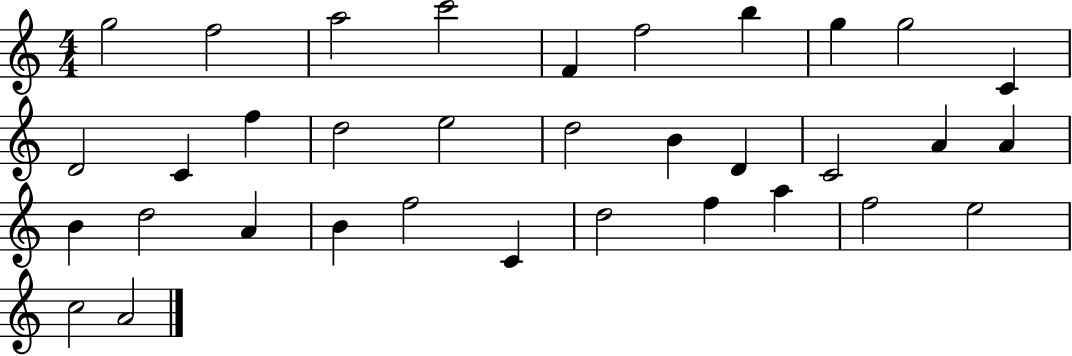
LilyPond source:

{
  \clef treble
  \numericTimeSignature
  \time 4/4
  \key c \major
  g''2 f''2 | a''2 c'''2 | f'4 f''2 b''4 | g''4 g''2 c'4 | \break d'2 c'4 f''4 | d''2 e''2 | d''2 b'4 d'4 | c'2 a'4 a'4 | \break b'4 d''2 a'4 | b'4 f''2 c'4 | d''2 f''4 a''4 | f''2 e''2 | \break c''2 a'2 | \bar "|."
}